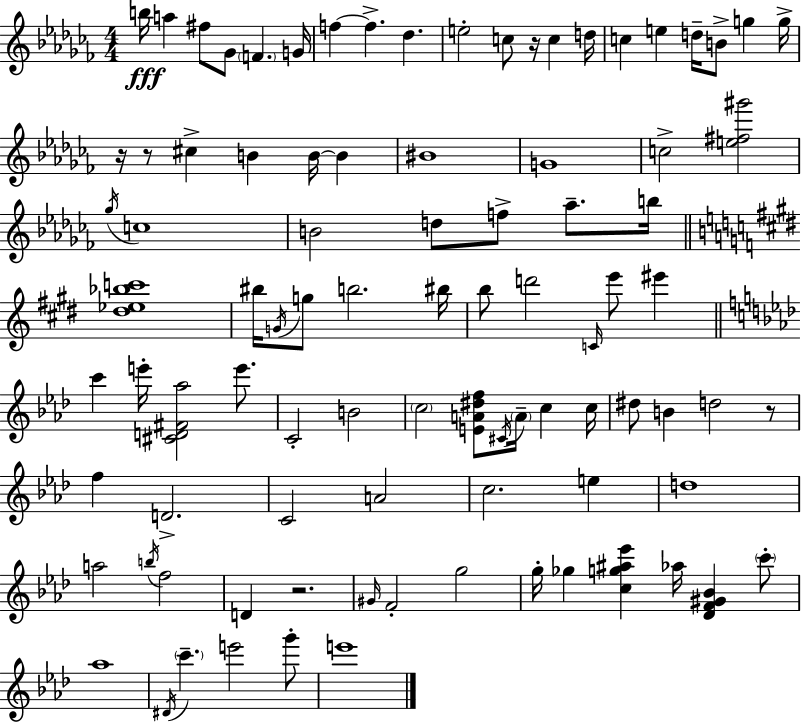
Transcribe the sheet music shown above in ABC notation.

X:1
T:
M:4/4
L:1/8
K:Abm
!fff!=b/2 =a2 ^f G =F3 =G/2 | =f2- !accent!=f3 d3 | .=e4 =c z/2 =c2 =d/2 | =c2 =e2 !tenuto!=d/2 !accent!=B =g2 !accent!=g/2 |
z/2 z !accent!^c2 =B2 =B/2- =B2 | ^B8 | =G8 | !accent!=c4 [=e^f^g']4 |
{/g/2} =c8 | =B4 =d !accent!=f !tenuto!a3/2 =b/2 ||
K:E
[d_e_b=c']8 | ^b/2 {/=G/2} =g =b6 ^b/2 | b =d'4 {=C/2} e' ^e'2 ||
K:Ab
c'2 .=e'/2 [^C=D^Fa]4 =e'3/2 | .C4 =B4 | c4 [=E=A^df] {/^C/2} !tenuto!=A/2 =c2 =c/2 | ^d =B2 =d4 z |
f2 !accent!=D6 | C4 =A4 | c6 =e2 | =d8 |
=a4 {/=b/2} f4 | =D2 z6 | {^G/2} .F4 =g4 | .g/2 _g2 [c=g^ae']2 _a/2 [DF^GB]2 .c' |
a8 | {/^D/2} !tenuto!c'3 =e'4 .g' | =e'8 |]